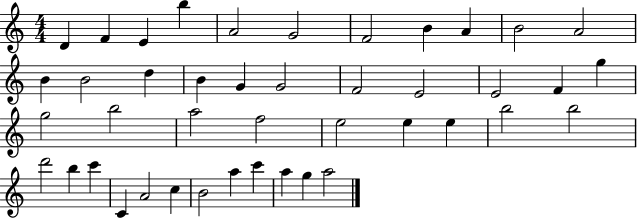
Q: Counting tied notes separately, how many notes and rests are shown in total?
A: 43